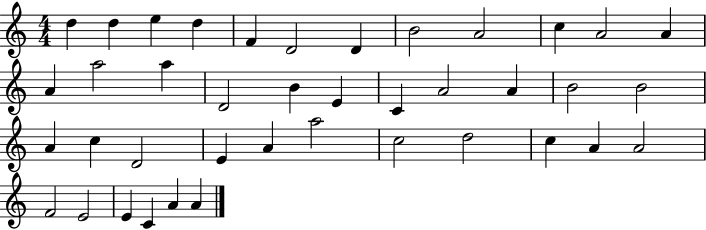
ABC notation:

X:1
T:
M:4/4
L:1/8
K:C
d2 d2 e2 d2 | F2 D4 D2 | B4 A4 | c2 A4 A2 |
A2 a4 a2 | D4 B2 E2 | C2 A4 A2 | B4 B4 |
A2 c2 D4 | E2 A2 a4 | c4 d4 | c2 A2 A4 |
F4 E4 | E2 C2 A2 A2 |]